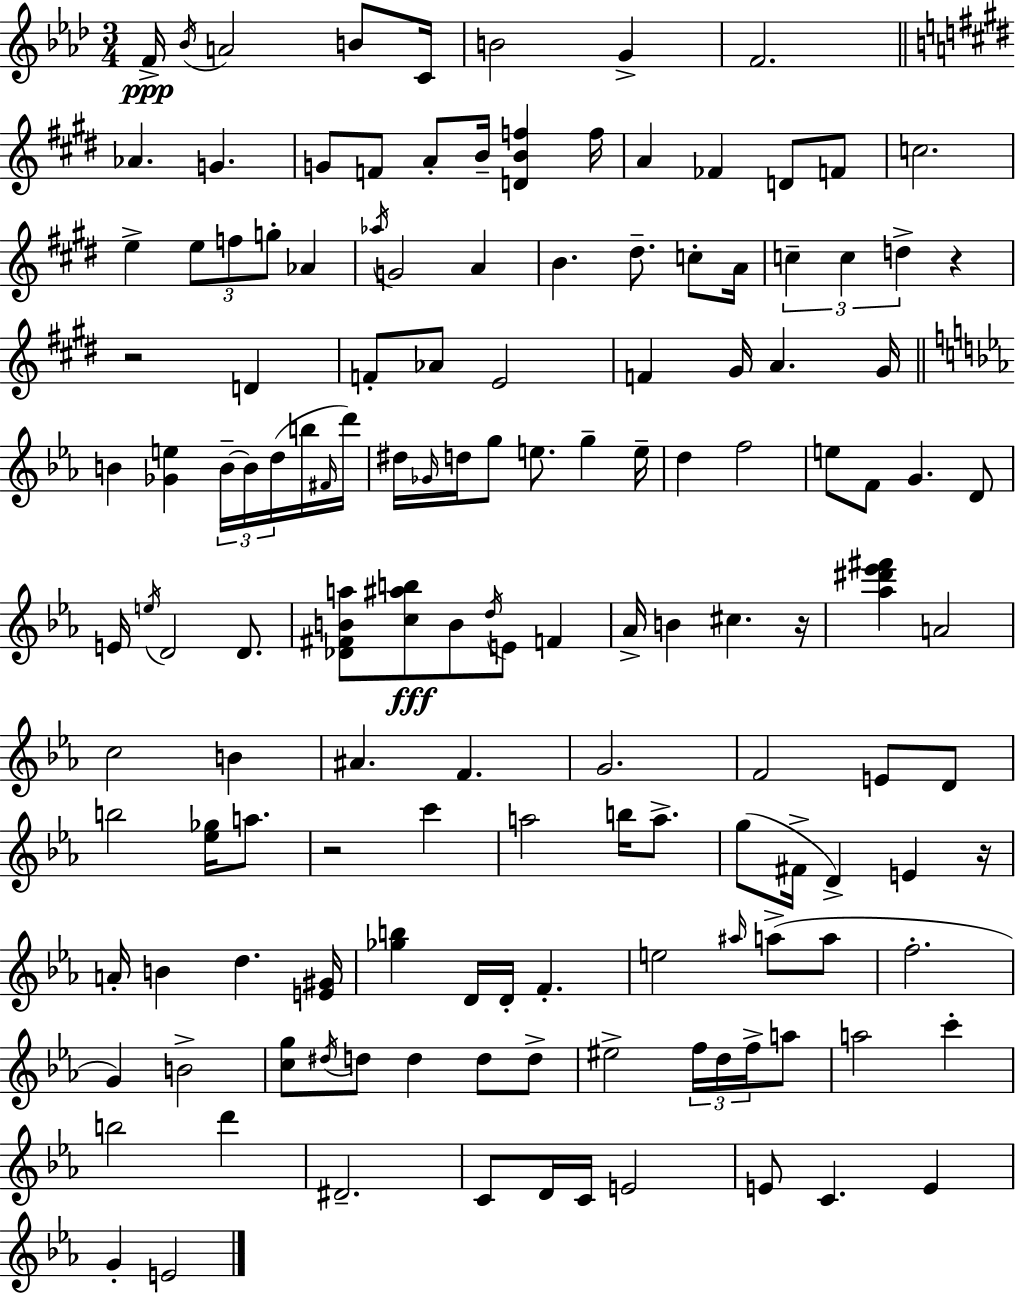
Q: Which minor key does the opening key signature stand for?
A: F minor